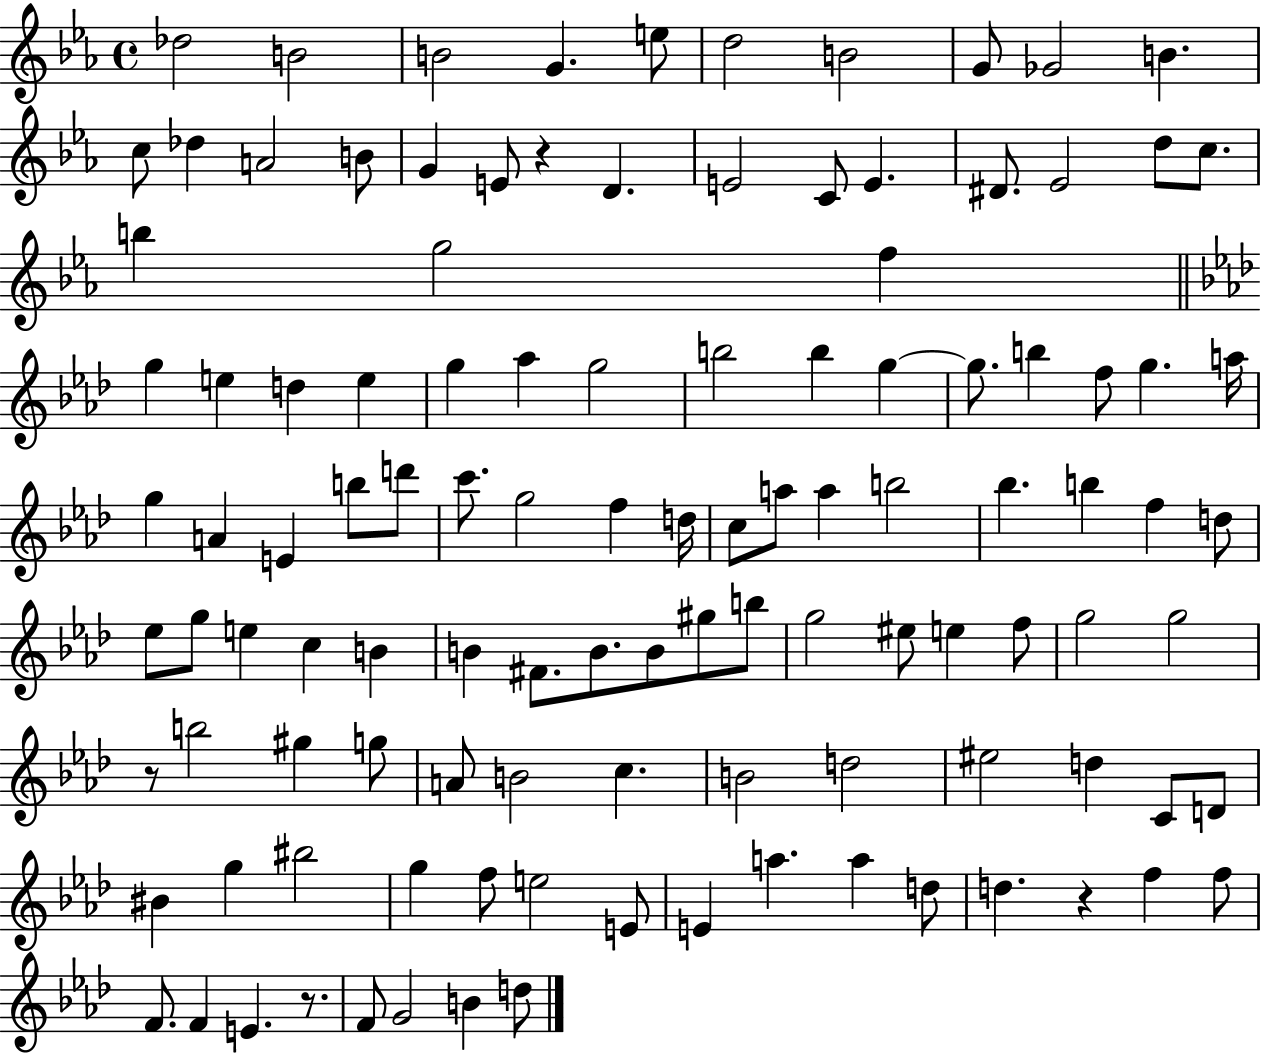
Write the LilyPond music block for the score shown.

{
  \clef treble
  \time 4/4
  \defaultTimeSignature
  \key ees \major
  des''2 b'2 | b'2 g'4. e''8 | d''2 b'2 | g'8 ges'2 b'4. | \break c''8 des''4 a'2 b'8 | g'4 e'8 r4 d'4. | e'2 c'8 e'4. | dis'8. ees'2 d''8 c''8. | \break b''4 g''2 f''4 | \bar "||" \break \key aes \major g''4 e''4 d''4 e''4 | g''4 aes''4 g''2 | b''2 b''4 g''4~ | g''8. b''4 f''8 g''4. a''16 | \break g''4 a'4 e'4 b''8 d'''8 | c'''8. g''2 f''4 d''16 | c''8 a''8 a''4 b''2 | bes''4. b''4 f''4 d''8 | \break ees''8 g''8 e''4 c''4 b'4 | b'4 fis'8. b'8. b'8 gis''8 b''8 | g''2 eis''8 e''4 f''8 | g''2 g''2 | \break r8 b''2 gis''4 g''8 | a'8 b'2 c''4. | b'2 d''2 | eis''2 d''4 c'8 d'8 | \break bis'4 g''4 bis''2 | g''4 f''8 e''2 e'8 | e'4 a''4. a''4 d''8 | d''4. r4 f''4 f''8 | \break f'8. f'4 e'4. r8. | f'8 g'2 b'4 d''8 | \bar "|."
}